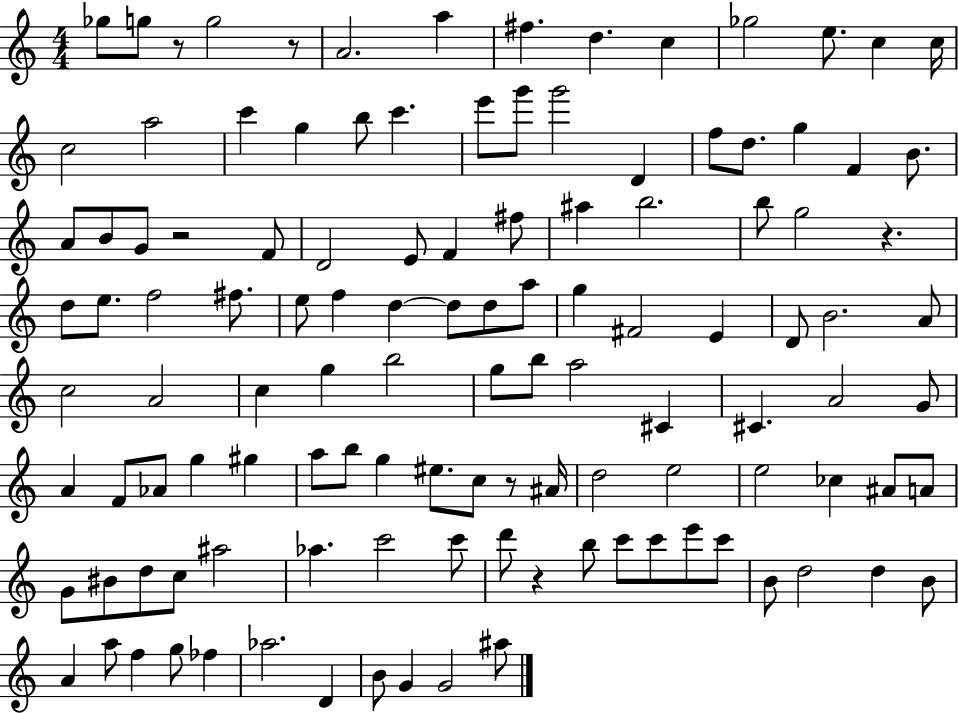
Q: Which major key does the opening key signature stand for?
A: C major